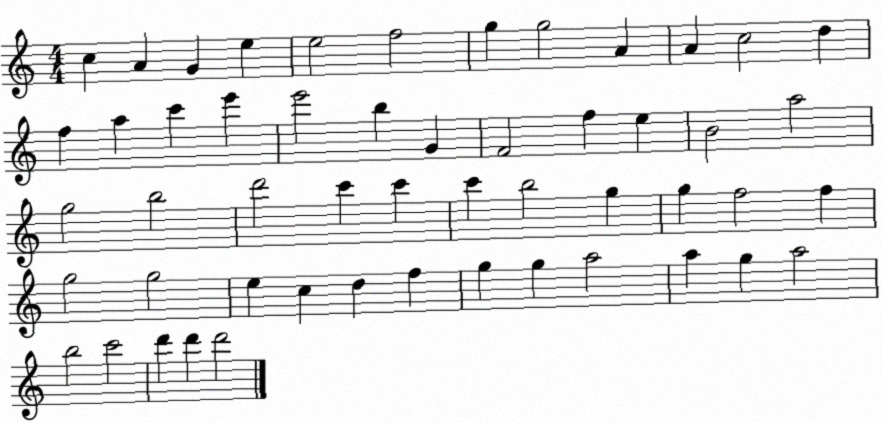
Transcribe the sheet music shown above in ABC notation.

X:1
T:
M:4/4
L:1/8
K:C
c2 A2 G2 e2 | e4 f4 | g2 g4 A2 | A2 c4 d2 |
f2 a2 c'2 e'2 | e'4 b2 G2 | F4 f2 e2 | B4 a4 |
g4 b4 | d'4 c'2 c'2 | c'2 b4 g2 | g2 f4 f2 |
g4 g4 | e2 c2 d2 f2 | g2 g2 a4 | a2 g2 a4 |
b4 c'4 | d'2 d'2 d'4 |]